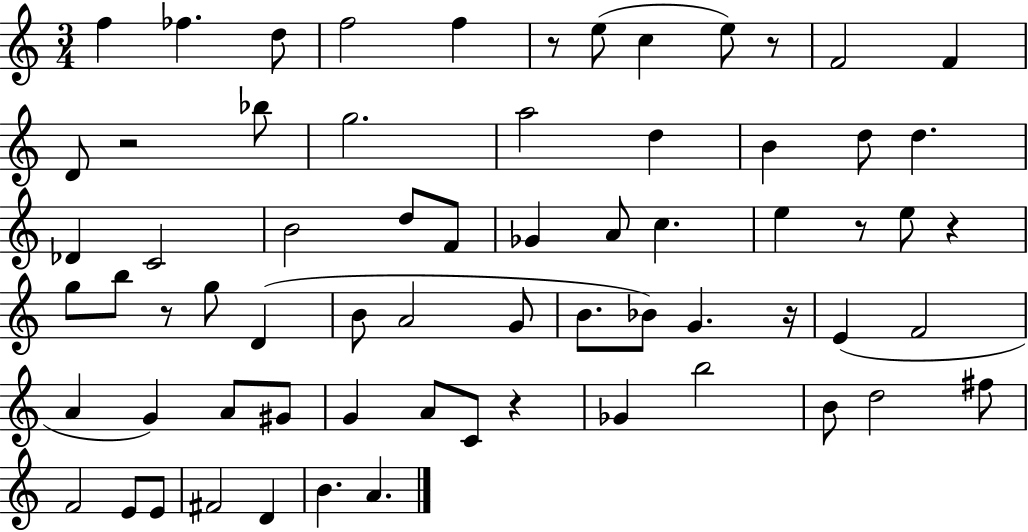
F5/q Fb5/q. D5/e F5/h F5/q R/e E5/e C5/q E5/e R/e F4/h F4/q D4/e R/h Bb5/e G5/h. A5/h D5/q B4/q D5/e D5/q. Db4/q C4/h B4/h D5/e F4/e Gb4/q A4/e C5/q. E5/q R/e E5/e R/q G5/e B5/e R/e G5/e D4/q B4/e A4/h G4/e B4/e. Bb4/e G4/q. R/s E4/q F4/h A4/q G4/q A4/e G#4/e G4/q A4/e C4/e R/q Gb4/q B5/h B4/e D5/h F#5/e F4/h E4/e E4/e F#4/h D4/q B4/q. A4/q.